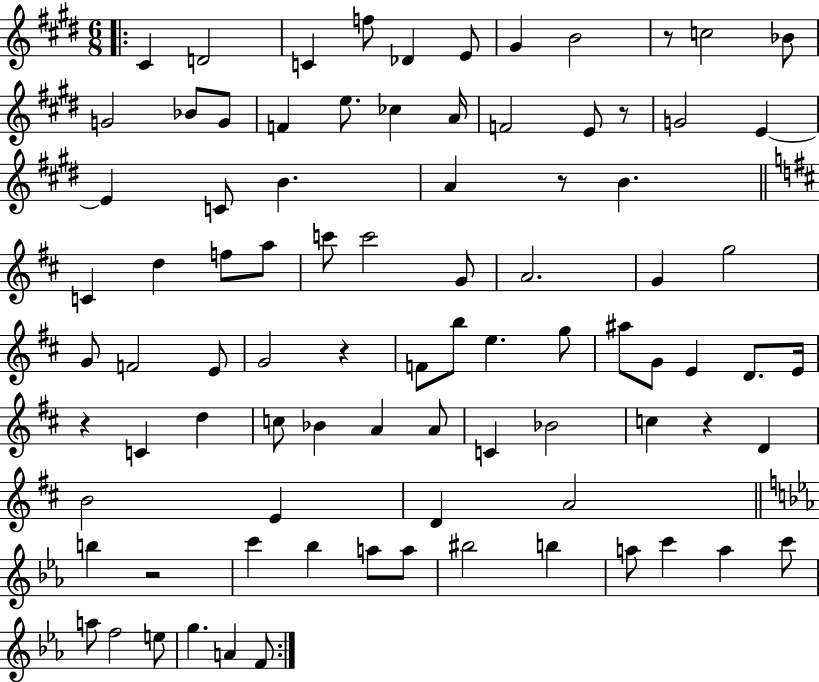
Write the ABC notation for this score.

X:1
T:
M:6/8
L:1/8
K:E
|: C2 =D4 | =C2 =f _D2 E | G2 B4 | z =c4 _B |
=G4 _B =G | =F2 e3/2 _c2 A/2 | =F4 E z | =G4 E2- |
E2 =C B3 | A2 z B3 ||
K:Bm
=C2 d2 =f a | =c' =c'4 G | A6 | G2 g4 |
G =F4 E | G4 z2 | =F b e3 g | ^a G E2 D3/2 E/2 |
z2 =C2 d2 | =c _B2 A2 A | =C2 _B4 | =c2 z2 D2 |
B4 E2 | D2 A4 ||
K:Cm
=b2 z4 | c'2 b2 =a =a | ^b4 =b2 | =a c'2 =a2 c' |
=a f4 =e | g3 =A2 F :|